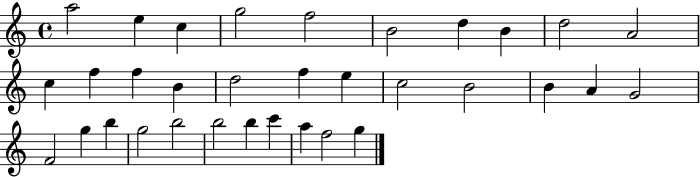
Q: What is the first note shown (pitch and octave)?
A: A5